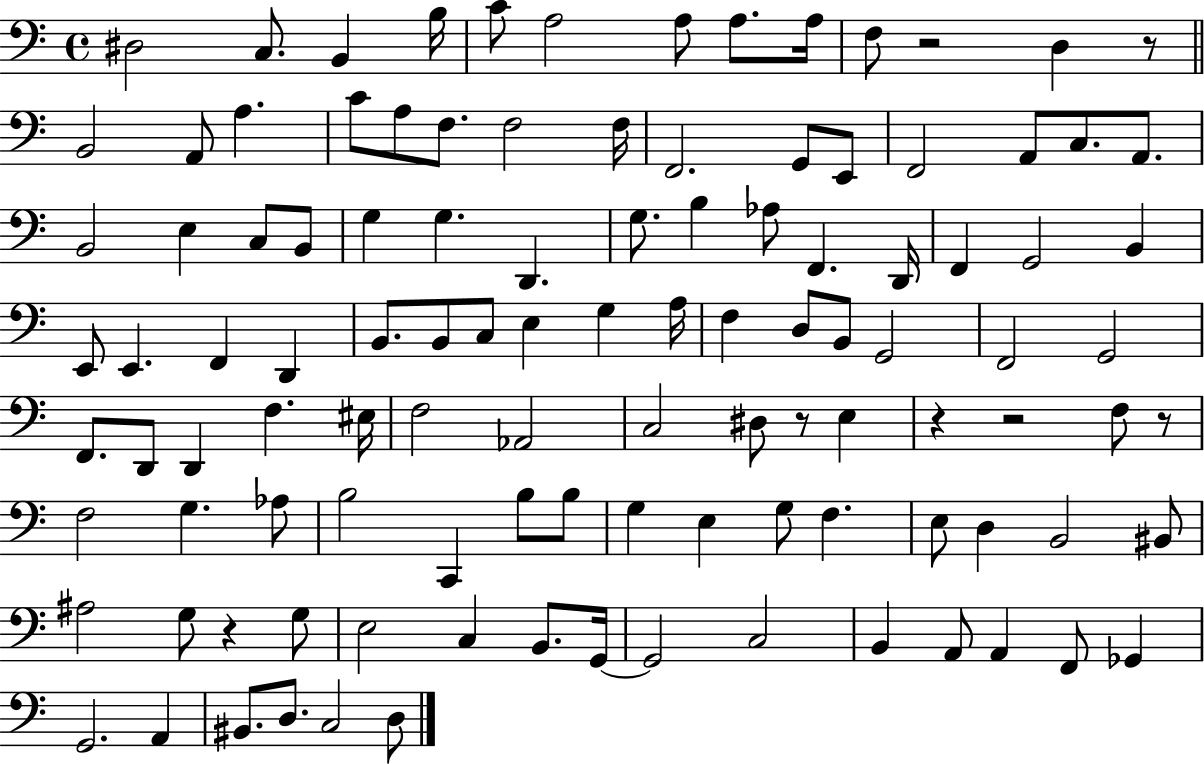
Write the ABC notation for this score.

X:1
T:
M:C
L:1/8
K:C clef=bass
^D,4 C,3/2 B,,2 B,/2 | C A,4 A, A,3/2 A,/2 | F, z4 D,2 z ||
K:C clef=bass
B,,4 A,, A,3 | C A, F,3/2 F,4 F,/2 | F,,6 G,, E,, | F,,4 A,, C,3/2 A,,3/2 |
B,,4 E,2 C, B,, | G,2 G,3 D,,3 | G,3/2 B,2 _A, F,,3 D,,/2 | F,,2 G,,4 B,,2 |
E,, E,,3 F,,2 D,,2 | B,,3/2 B,, C, E,2 G,2 A,/2 | F,2 D, B,, G,,4 | F,,4 G,,4 |
F,,3/2 D,, D,,2 F,3 ^E,/2 | F,4 _A,,4 | C,4 ^D, z E,2 | z2 z4 F, z |
F,4 G,3 _A, | B,4 C,,2 B, B, | G,2 E,2 G, F,3 | E, D,2 B,,4 ^B,, |
^A,4 G, z2 G, | E,4 C,2 B,,3/2 G,,/2- | G,,4 C,4 | B,,2 A,, A,,2 F,, _G,,2 |
G,,6 A,,2 | ^B,,3/2 D,3/2 C,4 D, |]